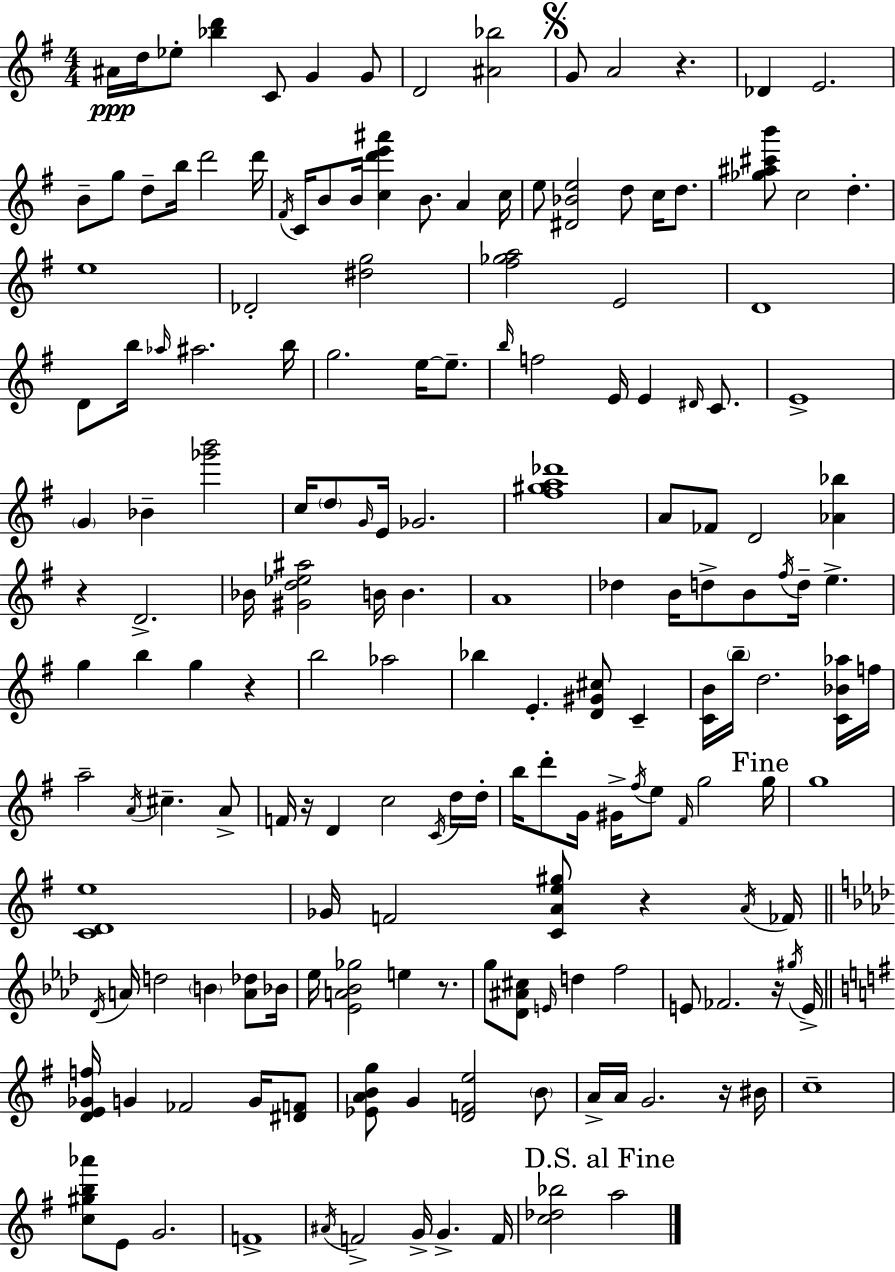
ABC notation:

X:1
T:
M:4/4
L:1/8
K:G
!ppp!^A/2 d/2 ._e [_bd']2 C G2 G | D4 [^A_b]4 !segno!| G A4 z3 | _D2 E6 |
!tenuto!B g !tenuto!d b/2 d'4 d'/2 | {/F/2} C/2 B B/2 [cd'e'^a']2 B3/2 =A2 c/2 | e [^D_Be]4 =d c/2 =d3/2 | [_g^a^c'b'] =c4 .d3 |
e8 | ._D4 [^dg]4 | [f_ga]4 E4 | D8 |
D b/2 {_a/2} ^a6 b/2 | g6 e/2- !tenuto!e3/2 | {b/2} =f4 E/2 E2 {^D/2} C3/2 | !accent!E8 |
G2 !tenuto!_B2 [_g'=b']4 | c/2 d {G/2} E/2 _G6 | [f^ga_d']8 | A _F D4 [_A_b]2 |
z2 !accent!D6 | _B/2 [^Gd_e^a]4 =B/2 =B3 | A8 | _d2 B/2 !accent!=d B {/f/2} !tenuto!=d/2 !accent!e3 |
g2 b2 g2 z2 | b4 _a4 | _b2 .E3 [D^G^c] !tenuto!=C2 | [CB]/2 !tenuto!b/2 d6 [C_B_a]/2 =f/2 |
!tenuto!a4 {/A/2} !tenuto!^c3 !accent!A | =F/2 z/2 D2 c4 {/C/2} d/2 .d/2 | b/2 .d' G/2 !accent!^G/2 {/f/2} e {F/2} =g4 =g/2 "^Fine"| g8 |
[CDe]8 | _G/2 =F4 [CAe^g] z2 {/A/2} _F/2 ||
K:Ab
{/D/2} =A/2 =d4 =B2 [=A_d] _B/2 | e/2 [E=AB_g]4 =e2 z3/2 | g [D^A^c] {=E/2} =d2 f4 | =E _F6 z/2 {/^g/2} !accent!=E/2 ||
K:Em
[DE_G=f]/2 =G2 _F4 =G/2 [^D=F] | [_EABg] G2 [D=F=e]4 B | !accent!A/2 A/2 G6 z/2 ^B/2 | !tenuto!c8 |
[c^gb_a'] E =G6 | !accent!=F8 | {/^A/2} !accent!=F4 !accent!G/2 !accent!G3 =F/2 | [c_d_b]4 a4 "^D.S. al Fine"|]